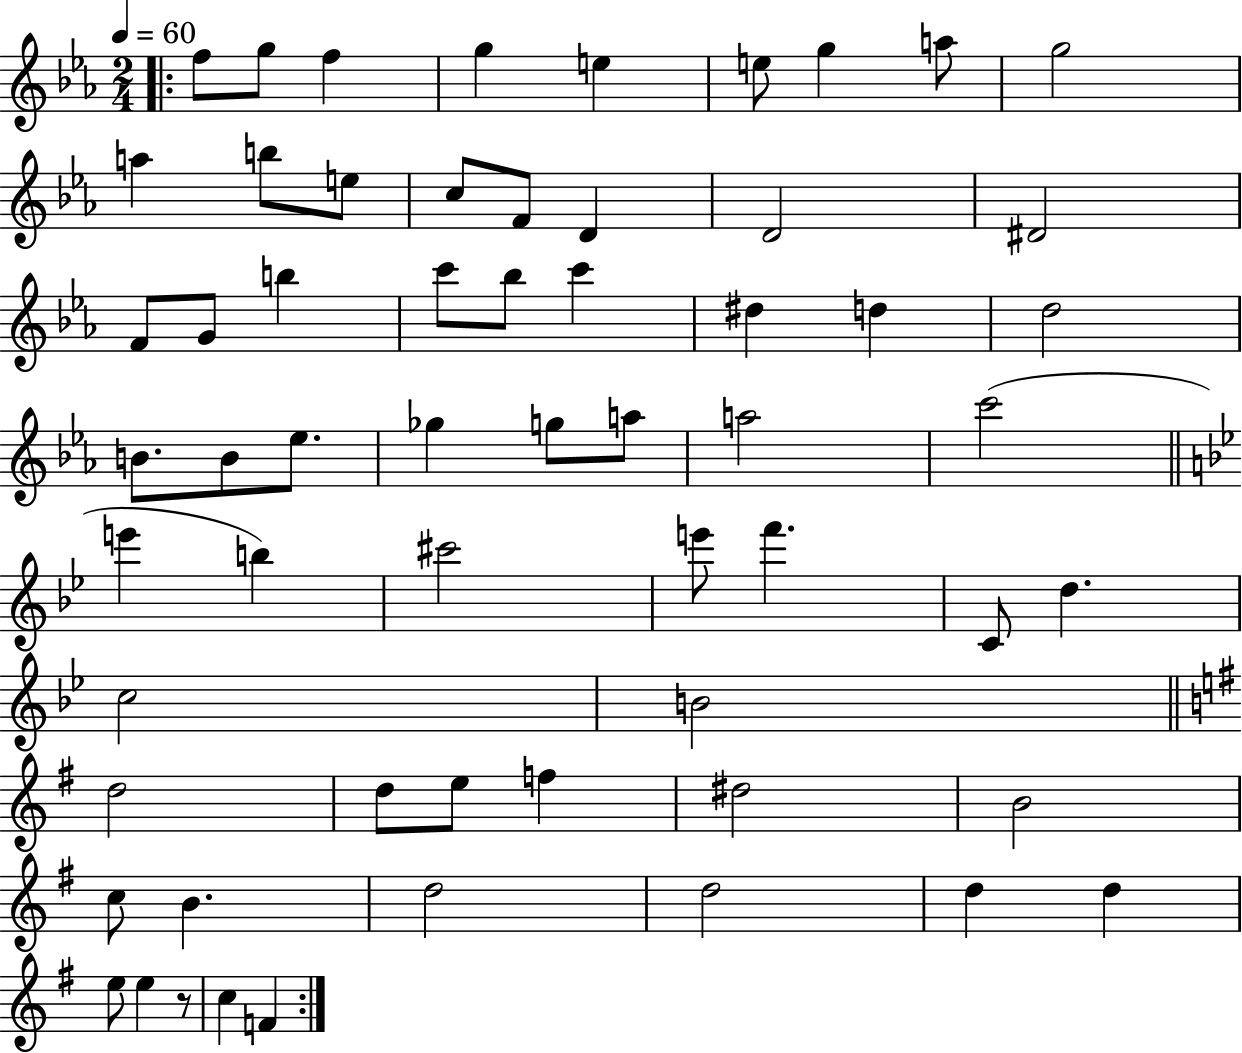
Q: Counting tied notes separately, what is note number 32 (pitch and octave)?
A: A5